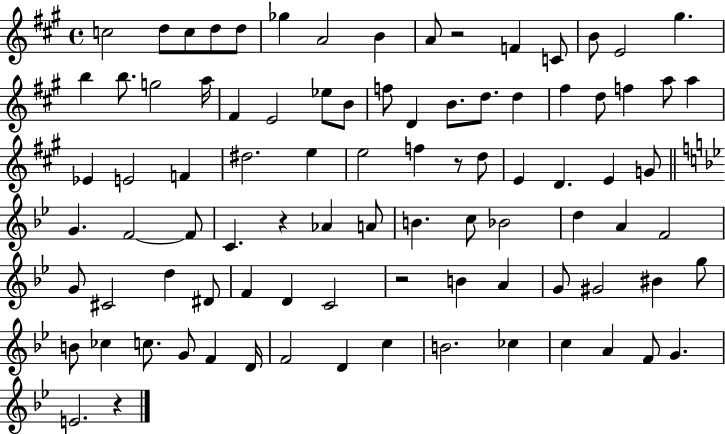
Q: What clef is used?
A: treble